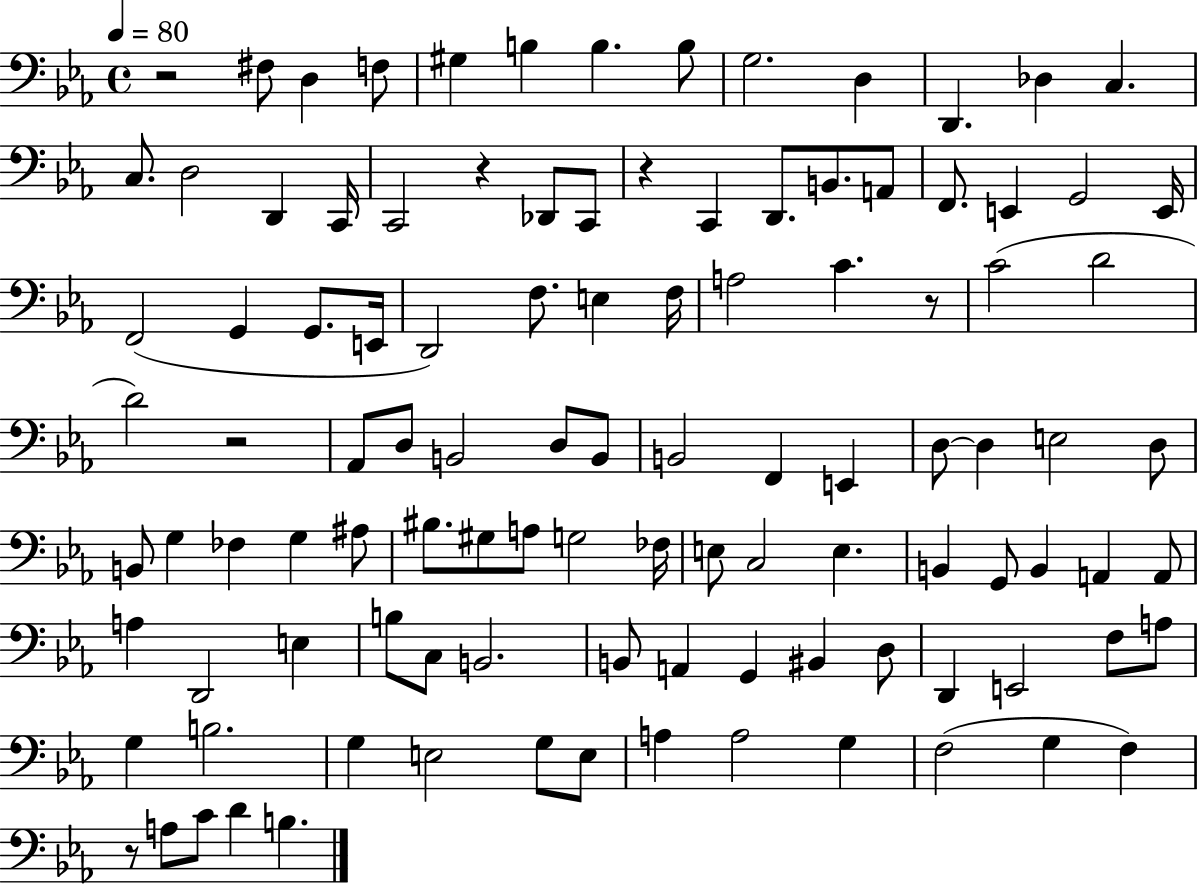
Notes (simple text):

R/h F#3/e D3/q F3/e G#3/q B3/q B3/q. B3/e G3/h. D3/q D2/q. Db3/q C3/q. C3/e. D3/h D2/q C2/s C2/h R/q Db2/e C2/e R/q C2/q D2/e. B2/e. A2/e F2/e. E2/q G2/h E2/s F2/h G2/q G2/e. E2/s D2/h F3/e. E3/q F3/s A3/h C4/q. R/e C4/h D4/h D4/h R/h Ab2/e D3/e B2/h D3/e B2/e B2/h F2/q E2/q D3/e D3/q E3/h D3/e B2/e G3/q Fb3/q G3/q A#3/e B#3/e. G#3/e A3/e G3/h Fb3/s E3/e C3/h E3/q. B2/q G2/e B2/q A2/q A2/e A3/q D2/h E3/q B3/e C3/e B2/h. B2/e A2/q G2/q B#2/q D3/e D2/q E2/h F3/e A3/e G3/q B3/h. G3/q E3/h G3/e E3/e A3/q A3/h G3/q F3/h G3/q F3/q R/e A3/e C4/e D4/q B3/q.